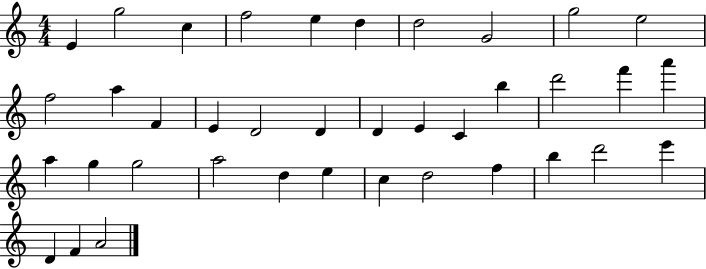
X:1
T:
M:4/4
L:1/8
K:C
E2 g4 c2 | f4 e2 d2 | d4 G4 | g4 e4 |
f4 a2 F2 | E2 D4 D2 | D2 E2 C2 b2 | d'4 f'2 a'2 |
a2 g2 g4 | a4 d2 e2 | c2 d4 f2 | b2 d'4 e'2 |
D2 F2 A4 |]